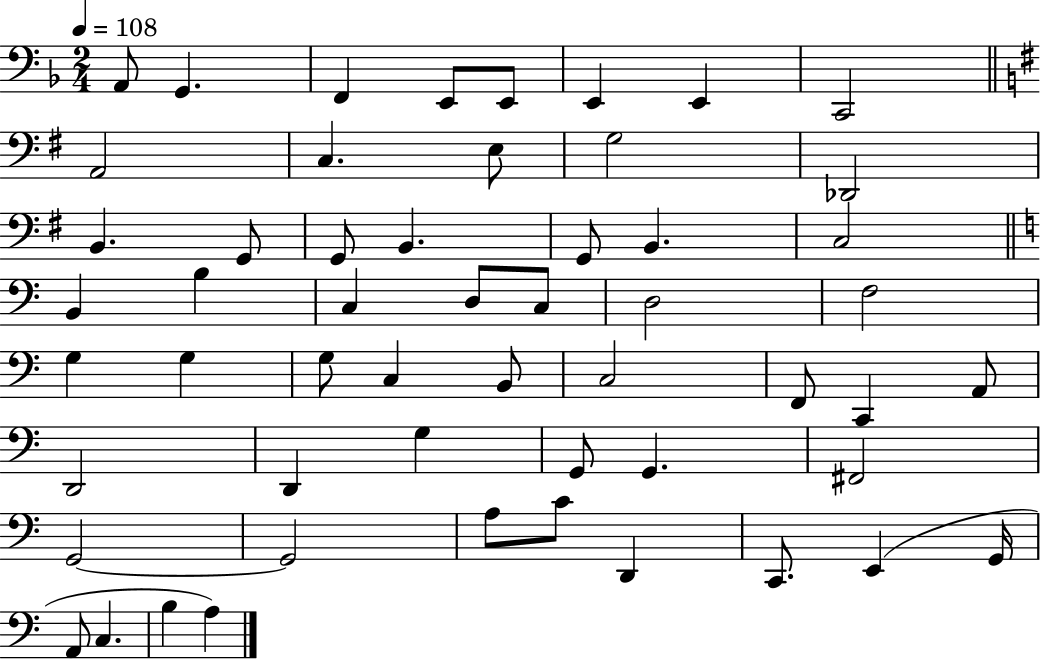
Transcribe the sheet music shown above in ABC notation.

X:1
T:
M:2/4
L:1/8
Q:1/4=108
K:F clef=bass
A,, G,,3 | F,,2 E,, E,, | E,,2 E,,2 | C,,4 ||
K:G clef=bass
A,,4 | C,3 E, | G,4 | _D,,4 |
B,,3 G,, | G,, B,,3 | G,, B,,3 | C,4 ||
K:C clef=bass
B,,2 B,2 | C,2 D, C, | D,4 | F,4 |
G,2 G,2 | G, C,2 B,, | C,4 | F,, C,,2 A,, |
D,,4 | D,,2 G,2 | G,, G,,3 | ^F,,4 |
G,,4- | G,,4 | A, C D,,2 | C,,3/2 (E,,2 G,,/2 |
A,, C,3 | B,2 A,2) |]